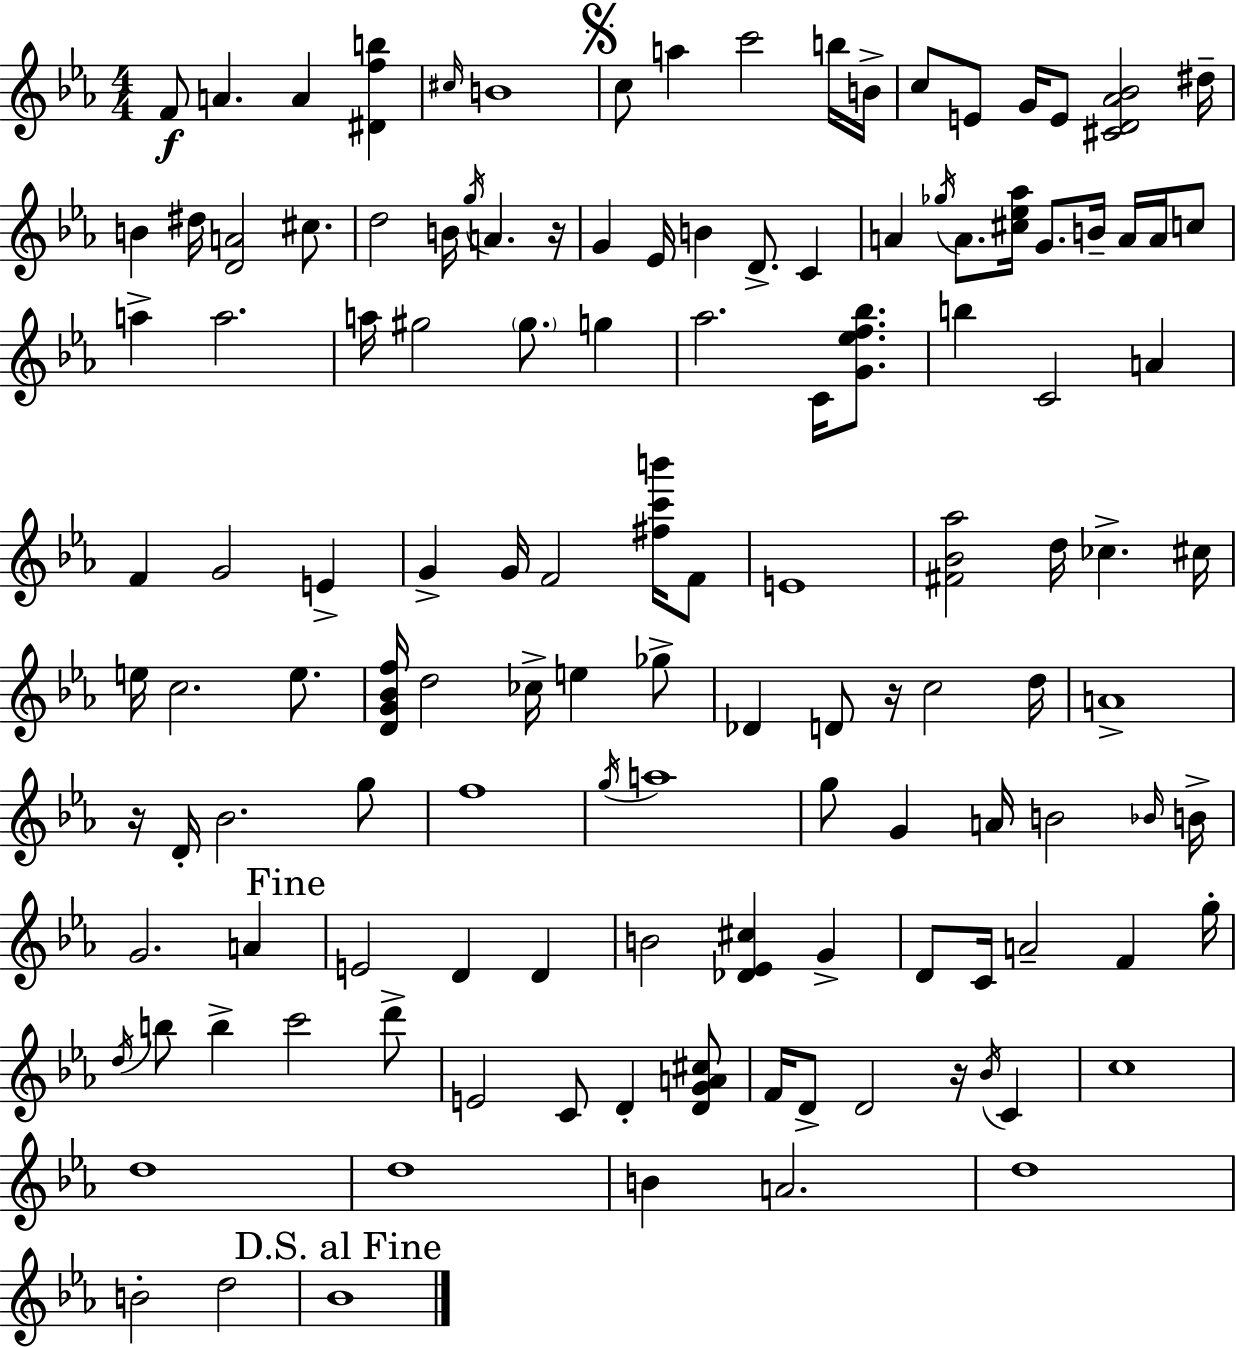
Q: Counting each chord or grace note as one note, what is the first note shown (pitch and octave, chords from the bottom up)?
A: F4